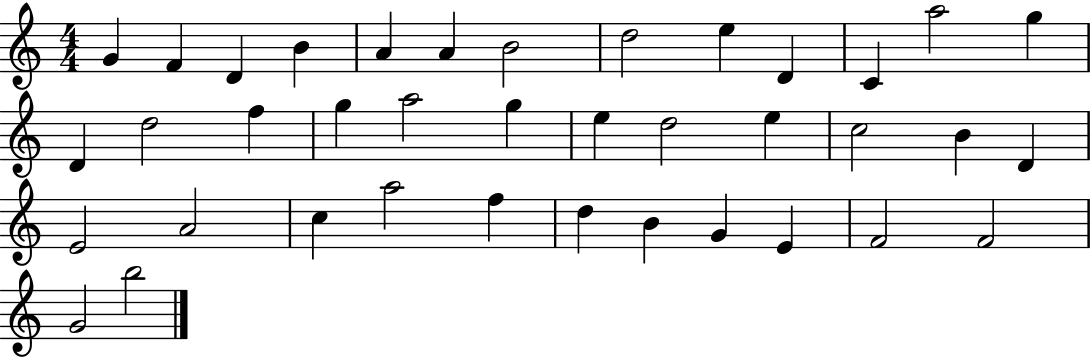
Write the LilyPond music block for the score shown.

{
  \clef treble
  \numericTimeSignature
  \time 4/4
  \key c \major
  g'4 f'4 d'4 b'4 | a'4 a'4 b'2 | d''2 e''4 d'4 | c'4 a''2 g''4 | \break d'4 d''2 f''4 | g''4 a''2 g''4 | e''4 d''2 e''4 | c''2 b'4 d'4 | \break e'2 a'2 | c''4 a''2 f''4 | d''4 b'4 g'4 e'4 | f'2 f'2 | \break g'2 b''2 | \bar "|."
}